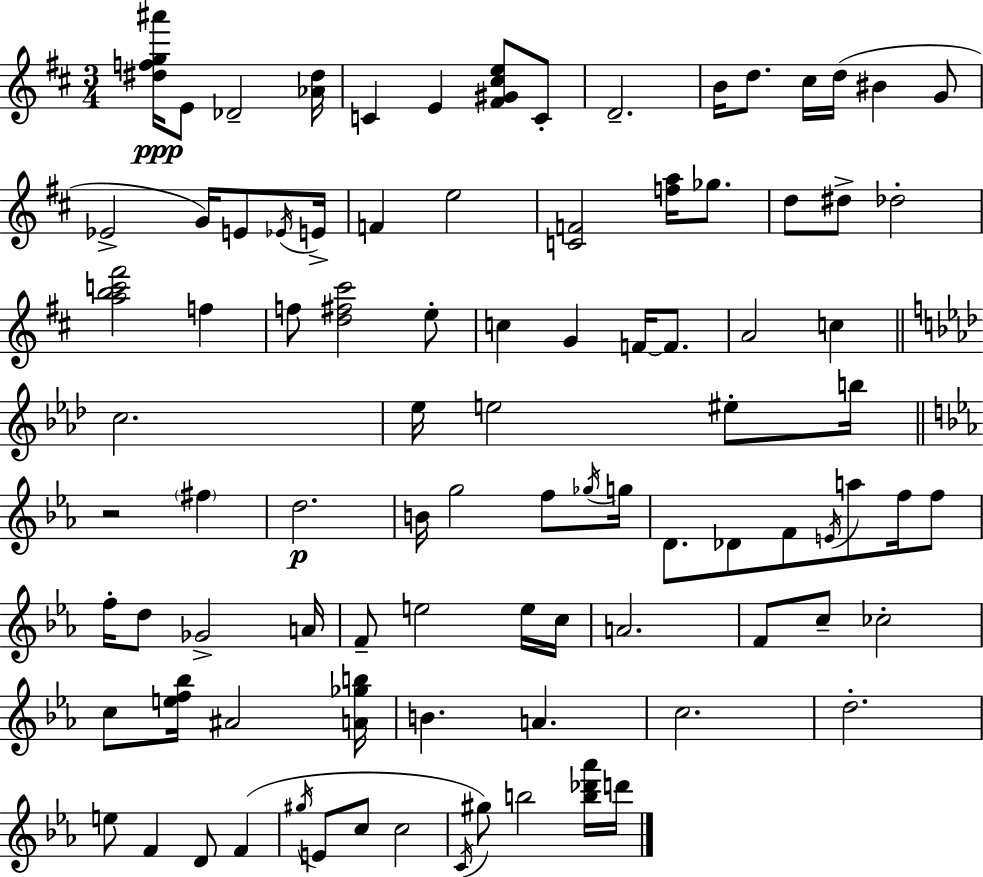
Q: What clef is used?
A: treble